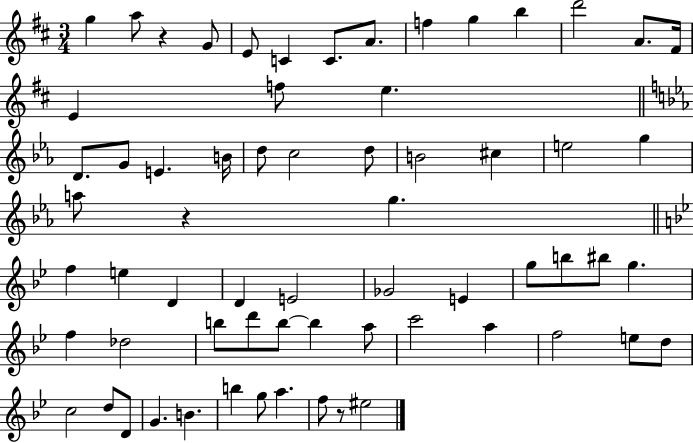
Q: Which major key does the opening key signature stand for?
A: D major